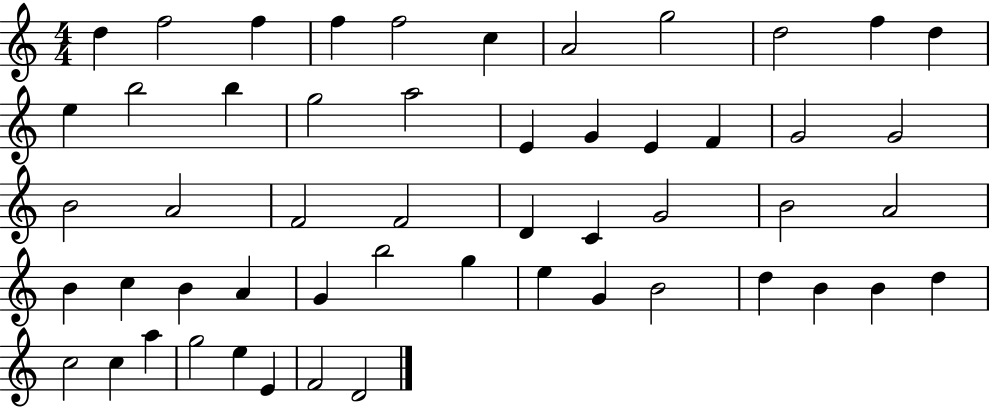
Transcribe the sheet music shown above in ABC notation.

X:1
T:
M:4/4
L:1/8
K:C
d2 f4 f2 | f2 f4 c2 | A4 g4 | d4 f2 d2 |
e2 b4 b2 | g4 a4 | E2 G2 E2 F2 | G4 G4 |
B4 A4 | F4 F4 | D2 C2 G4 | B4 A4 |
B2 c2 B2 A2 | G2 b4 g2 | e2 G2 B4 | d2 B2 B2 d2 |
c4 c2 a2 | g4 e2 E2 | F4 D4 |]